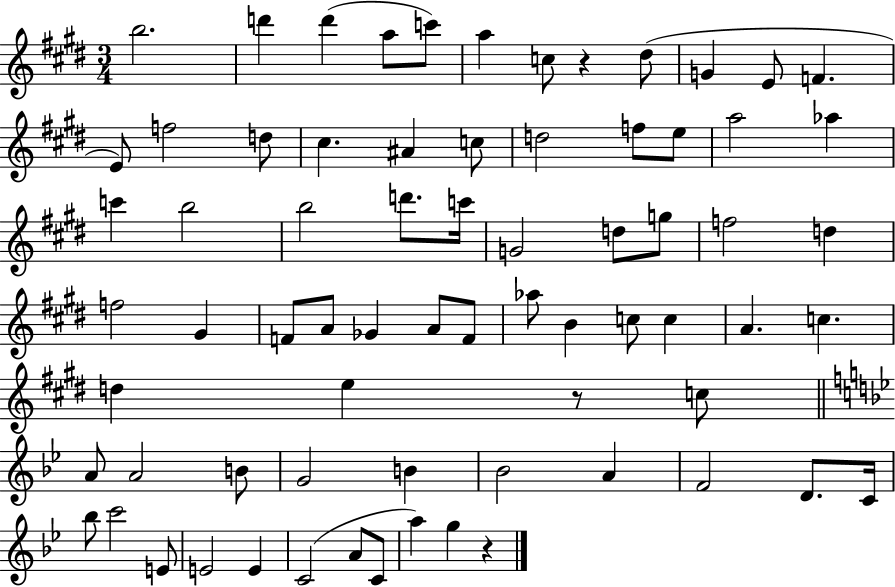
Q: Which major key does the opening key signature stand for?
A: E major